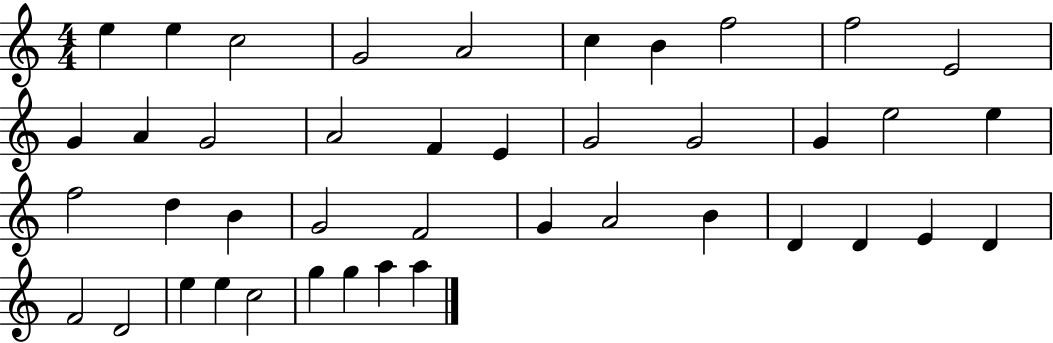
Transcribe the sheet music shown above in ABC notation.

X:1
T:
M:4/4
L:1/8
K:C
e2 e2 c4 | G4 A4 | c2 B2 f4 | f4 E4 |
G2 A2 G4 | A4 F2 E2 | G4 G4 | G2 e4 e2 |
f4 d2 B2 | G4 F4 | G2 A4 B2 | D2 D2 E2 D2 |
F4 D4 | e2 e2 c4 | g2 g2 a2 a2 |]